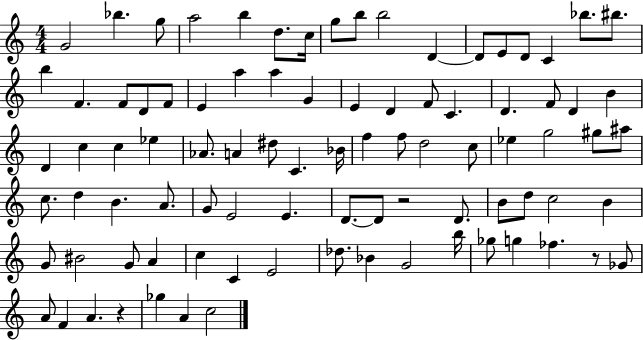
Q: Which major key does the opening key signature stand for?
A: C major